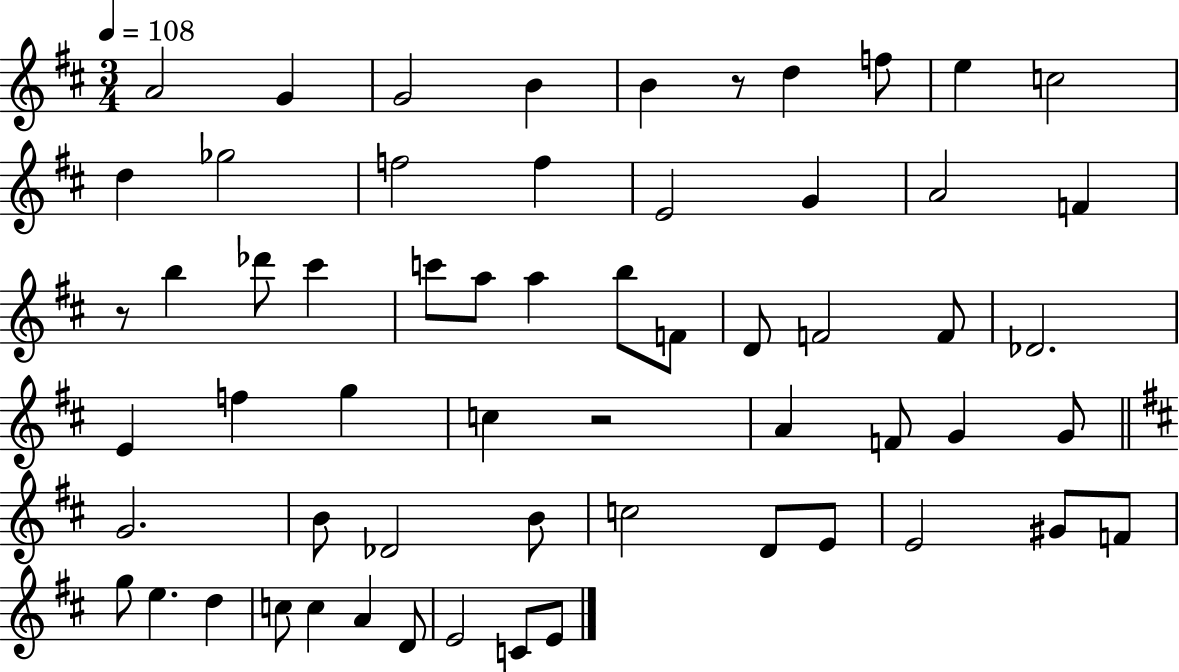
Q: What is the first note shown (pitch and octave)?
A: A4